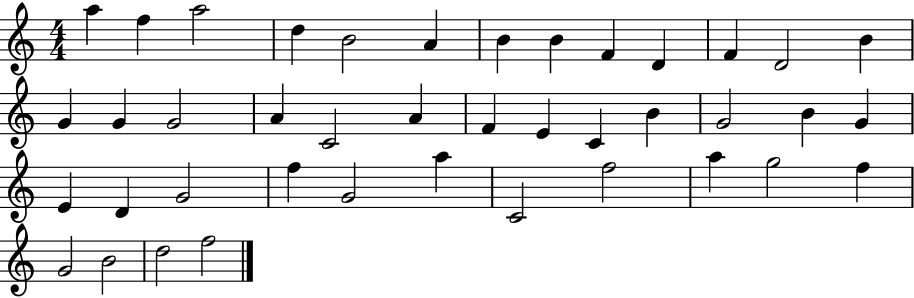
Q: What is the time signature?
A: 4/4